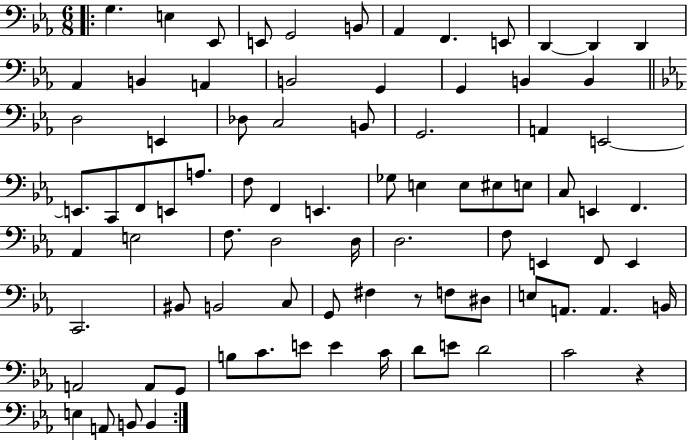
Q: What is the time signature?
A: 6/8